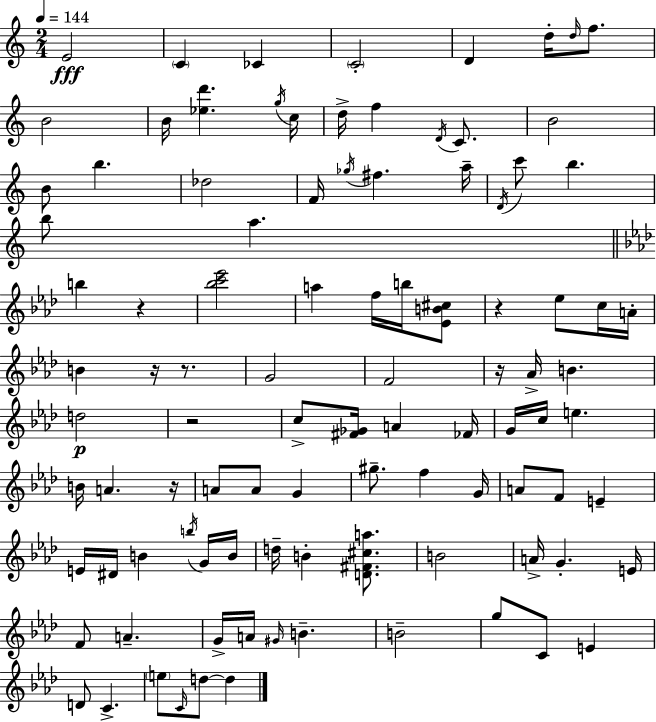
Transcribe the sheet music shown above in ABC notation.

X:1
T:
M:2/4
L:1/8
Q:1/4=144
K:C
!fff!E4 | C2 _C2 | .C4 | D2 .d/2 {d/2} f3/2 |
B4 | B/2 [_ed']3 {/g/2} c/2 | !accent!d/2 f2 {/D/2} C3/2 | B4 |
B b3 | _d4 | F/2 {/_g/2} ^f3 !tenuto!a/2 | {/D/2} c' b3 |
b a3 ||
K:Ab
=b2 z2 | [bc'e']4 | =a2 f/2 =b/2 [E=B^c] | z2 e c/2 .=A/2 |
=B2 z/2 z3/2 | G4 | F4 | z/2 !accent!A/2 =B3 |
!p!=d4 | z4 | !accent!c [^F_G]/2 =A2 _F/2 | G/2 c/2 =e3 |
=B/2 =A3 z/2 | =A =A G2 | !tenuto!^g3/2 f2 =G/2 | =A F !tenuto!=E2 |
=E/2 ^D/2 =B2 {/=b/2} G/2 =B/2 | !tenuto!=d/2 .=B2 [=D^F^c=a]3/2 | =B4 | !accent!=A/2 .G3 =E/2 |
F !tenuto!=A3 | !accent!G/2 =A/2 {^G/2} !tenuto!=B3 | !tenuto!=B4 | g C =E2 |
=D !accent!C3 | =e {C/2} =d- =d2 |]